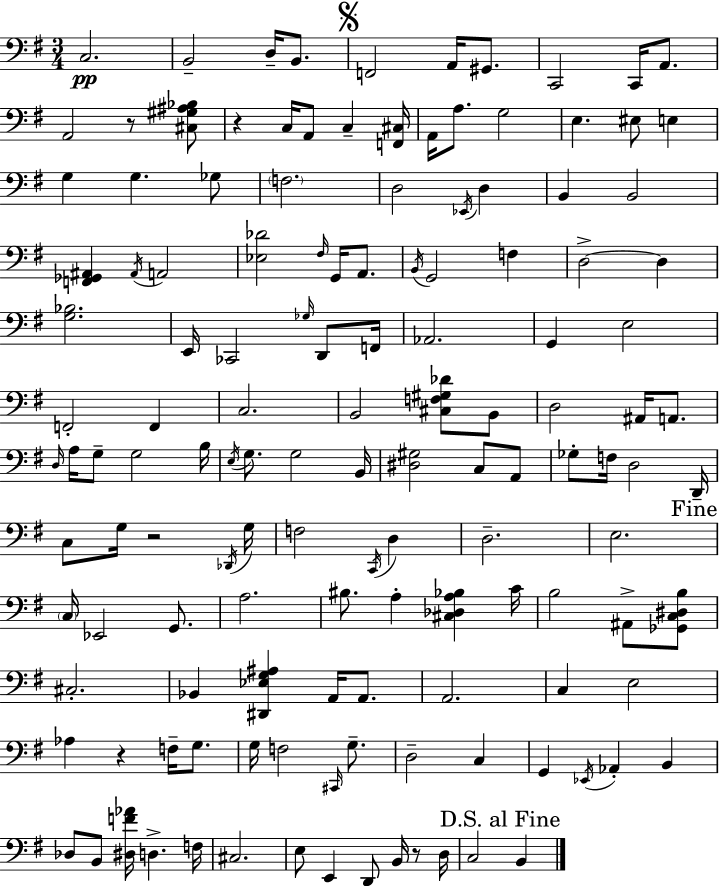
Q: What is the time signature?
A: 3/4